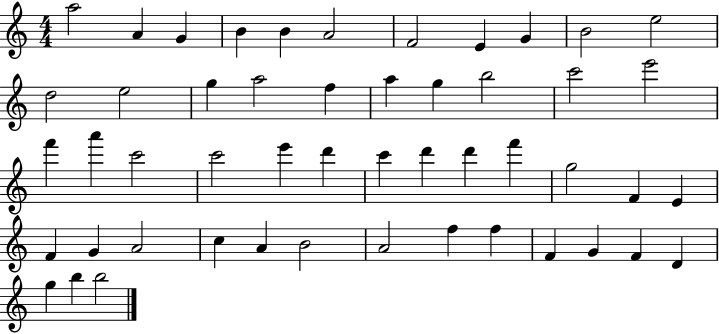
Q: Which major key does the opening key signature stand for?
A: C major